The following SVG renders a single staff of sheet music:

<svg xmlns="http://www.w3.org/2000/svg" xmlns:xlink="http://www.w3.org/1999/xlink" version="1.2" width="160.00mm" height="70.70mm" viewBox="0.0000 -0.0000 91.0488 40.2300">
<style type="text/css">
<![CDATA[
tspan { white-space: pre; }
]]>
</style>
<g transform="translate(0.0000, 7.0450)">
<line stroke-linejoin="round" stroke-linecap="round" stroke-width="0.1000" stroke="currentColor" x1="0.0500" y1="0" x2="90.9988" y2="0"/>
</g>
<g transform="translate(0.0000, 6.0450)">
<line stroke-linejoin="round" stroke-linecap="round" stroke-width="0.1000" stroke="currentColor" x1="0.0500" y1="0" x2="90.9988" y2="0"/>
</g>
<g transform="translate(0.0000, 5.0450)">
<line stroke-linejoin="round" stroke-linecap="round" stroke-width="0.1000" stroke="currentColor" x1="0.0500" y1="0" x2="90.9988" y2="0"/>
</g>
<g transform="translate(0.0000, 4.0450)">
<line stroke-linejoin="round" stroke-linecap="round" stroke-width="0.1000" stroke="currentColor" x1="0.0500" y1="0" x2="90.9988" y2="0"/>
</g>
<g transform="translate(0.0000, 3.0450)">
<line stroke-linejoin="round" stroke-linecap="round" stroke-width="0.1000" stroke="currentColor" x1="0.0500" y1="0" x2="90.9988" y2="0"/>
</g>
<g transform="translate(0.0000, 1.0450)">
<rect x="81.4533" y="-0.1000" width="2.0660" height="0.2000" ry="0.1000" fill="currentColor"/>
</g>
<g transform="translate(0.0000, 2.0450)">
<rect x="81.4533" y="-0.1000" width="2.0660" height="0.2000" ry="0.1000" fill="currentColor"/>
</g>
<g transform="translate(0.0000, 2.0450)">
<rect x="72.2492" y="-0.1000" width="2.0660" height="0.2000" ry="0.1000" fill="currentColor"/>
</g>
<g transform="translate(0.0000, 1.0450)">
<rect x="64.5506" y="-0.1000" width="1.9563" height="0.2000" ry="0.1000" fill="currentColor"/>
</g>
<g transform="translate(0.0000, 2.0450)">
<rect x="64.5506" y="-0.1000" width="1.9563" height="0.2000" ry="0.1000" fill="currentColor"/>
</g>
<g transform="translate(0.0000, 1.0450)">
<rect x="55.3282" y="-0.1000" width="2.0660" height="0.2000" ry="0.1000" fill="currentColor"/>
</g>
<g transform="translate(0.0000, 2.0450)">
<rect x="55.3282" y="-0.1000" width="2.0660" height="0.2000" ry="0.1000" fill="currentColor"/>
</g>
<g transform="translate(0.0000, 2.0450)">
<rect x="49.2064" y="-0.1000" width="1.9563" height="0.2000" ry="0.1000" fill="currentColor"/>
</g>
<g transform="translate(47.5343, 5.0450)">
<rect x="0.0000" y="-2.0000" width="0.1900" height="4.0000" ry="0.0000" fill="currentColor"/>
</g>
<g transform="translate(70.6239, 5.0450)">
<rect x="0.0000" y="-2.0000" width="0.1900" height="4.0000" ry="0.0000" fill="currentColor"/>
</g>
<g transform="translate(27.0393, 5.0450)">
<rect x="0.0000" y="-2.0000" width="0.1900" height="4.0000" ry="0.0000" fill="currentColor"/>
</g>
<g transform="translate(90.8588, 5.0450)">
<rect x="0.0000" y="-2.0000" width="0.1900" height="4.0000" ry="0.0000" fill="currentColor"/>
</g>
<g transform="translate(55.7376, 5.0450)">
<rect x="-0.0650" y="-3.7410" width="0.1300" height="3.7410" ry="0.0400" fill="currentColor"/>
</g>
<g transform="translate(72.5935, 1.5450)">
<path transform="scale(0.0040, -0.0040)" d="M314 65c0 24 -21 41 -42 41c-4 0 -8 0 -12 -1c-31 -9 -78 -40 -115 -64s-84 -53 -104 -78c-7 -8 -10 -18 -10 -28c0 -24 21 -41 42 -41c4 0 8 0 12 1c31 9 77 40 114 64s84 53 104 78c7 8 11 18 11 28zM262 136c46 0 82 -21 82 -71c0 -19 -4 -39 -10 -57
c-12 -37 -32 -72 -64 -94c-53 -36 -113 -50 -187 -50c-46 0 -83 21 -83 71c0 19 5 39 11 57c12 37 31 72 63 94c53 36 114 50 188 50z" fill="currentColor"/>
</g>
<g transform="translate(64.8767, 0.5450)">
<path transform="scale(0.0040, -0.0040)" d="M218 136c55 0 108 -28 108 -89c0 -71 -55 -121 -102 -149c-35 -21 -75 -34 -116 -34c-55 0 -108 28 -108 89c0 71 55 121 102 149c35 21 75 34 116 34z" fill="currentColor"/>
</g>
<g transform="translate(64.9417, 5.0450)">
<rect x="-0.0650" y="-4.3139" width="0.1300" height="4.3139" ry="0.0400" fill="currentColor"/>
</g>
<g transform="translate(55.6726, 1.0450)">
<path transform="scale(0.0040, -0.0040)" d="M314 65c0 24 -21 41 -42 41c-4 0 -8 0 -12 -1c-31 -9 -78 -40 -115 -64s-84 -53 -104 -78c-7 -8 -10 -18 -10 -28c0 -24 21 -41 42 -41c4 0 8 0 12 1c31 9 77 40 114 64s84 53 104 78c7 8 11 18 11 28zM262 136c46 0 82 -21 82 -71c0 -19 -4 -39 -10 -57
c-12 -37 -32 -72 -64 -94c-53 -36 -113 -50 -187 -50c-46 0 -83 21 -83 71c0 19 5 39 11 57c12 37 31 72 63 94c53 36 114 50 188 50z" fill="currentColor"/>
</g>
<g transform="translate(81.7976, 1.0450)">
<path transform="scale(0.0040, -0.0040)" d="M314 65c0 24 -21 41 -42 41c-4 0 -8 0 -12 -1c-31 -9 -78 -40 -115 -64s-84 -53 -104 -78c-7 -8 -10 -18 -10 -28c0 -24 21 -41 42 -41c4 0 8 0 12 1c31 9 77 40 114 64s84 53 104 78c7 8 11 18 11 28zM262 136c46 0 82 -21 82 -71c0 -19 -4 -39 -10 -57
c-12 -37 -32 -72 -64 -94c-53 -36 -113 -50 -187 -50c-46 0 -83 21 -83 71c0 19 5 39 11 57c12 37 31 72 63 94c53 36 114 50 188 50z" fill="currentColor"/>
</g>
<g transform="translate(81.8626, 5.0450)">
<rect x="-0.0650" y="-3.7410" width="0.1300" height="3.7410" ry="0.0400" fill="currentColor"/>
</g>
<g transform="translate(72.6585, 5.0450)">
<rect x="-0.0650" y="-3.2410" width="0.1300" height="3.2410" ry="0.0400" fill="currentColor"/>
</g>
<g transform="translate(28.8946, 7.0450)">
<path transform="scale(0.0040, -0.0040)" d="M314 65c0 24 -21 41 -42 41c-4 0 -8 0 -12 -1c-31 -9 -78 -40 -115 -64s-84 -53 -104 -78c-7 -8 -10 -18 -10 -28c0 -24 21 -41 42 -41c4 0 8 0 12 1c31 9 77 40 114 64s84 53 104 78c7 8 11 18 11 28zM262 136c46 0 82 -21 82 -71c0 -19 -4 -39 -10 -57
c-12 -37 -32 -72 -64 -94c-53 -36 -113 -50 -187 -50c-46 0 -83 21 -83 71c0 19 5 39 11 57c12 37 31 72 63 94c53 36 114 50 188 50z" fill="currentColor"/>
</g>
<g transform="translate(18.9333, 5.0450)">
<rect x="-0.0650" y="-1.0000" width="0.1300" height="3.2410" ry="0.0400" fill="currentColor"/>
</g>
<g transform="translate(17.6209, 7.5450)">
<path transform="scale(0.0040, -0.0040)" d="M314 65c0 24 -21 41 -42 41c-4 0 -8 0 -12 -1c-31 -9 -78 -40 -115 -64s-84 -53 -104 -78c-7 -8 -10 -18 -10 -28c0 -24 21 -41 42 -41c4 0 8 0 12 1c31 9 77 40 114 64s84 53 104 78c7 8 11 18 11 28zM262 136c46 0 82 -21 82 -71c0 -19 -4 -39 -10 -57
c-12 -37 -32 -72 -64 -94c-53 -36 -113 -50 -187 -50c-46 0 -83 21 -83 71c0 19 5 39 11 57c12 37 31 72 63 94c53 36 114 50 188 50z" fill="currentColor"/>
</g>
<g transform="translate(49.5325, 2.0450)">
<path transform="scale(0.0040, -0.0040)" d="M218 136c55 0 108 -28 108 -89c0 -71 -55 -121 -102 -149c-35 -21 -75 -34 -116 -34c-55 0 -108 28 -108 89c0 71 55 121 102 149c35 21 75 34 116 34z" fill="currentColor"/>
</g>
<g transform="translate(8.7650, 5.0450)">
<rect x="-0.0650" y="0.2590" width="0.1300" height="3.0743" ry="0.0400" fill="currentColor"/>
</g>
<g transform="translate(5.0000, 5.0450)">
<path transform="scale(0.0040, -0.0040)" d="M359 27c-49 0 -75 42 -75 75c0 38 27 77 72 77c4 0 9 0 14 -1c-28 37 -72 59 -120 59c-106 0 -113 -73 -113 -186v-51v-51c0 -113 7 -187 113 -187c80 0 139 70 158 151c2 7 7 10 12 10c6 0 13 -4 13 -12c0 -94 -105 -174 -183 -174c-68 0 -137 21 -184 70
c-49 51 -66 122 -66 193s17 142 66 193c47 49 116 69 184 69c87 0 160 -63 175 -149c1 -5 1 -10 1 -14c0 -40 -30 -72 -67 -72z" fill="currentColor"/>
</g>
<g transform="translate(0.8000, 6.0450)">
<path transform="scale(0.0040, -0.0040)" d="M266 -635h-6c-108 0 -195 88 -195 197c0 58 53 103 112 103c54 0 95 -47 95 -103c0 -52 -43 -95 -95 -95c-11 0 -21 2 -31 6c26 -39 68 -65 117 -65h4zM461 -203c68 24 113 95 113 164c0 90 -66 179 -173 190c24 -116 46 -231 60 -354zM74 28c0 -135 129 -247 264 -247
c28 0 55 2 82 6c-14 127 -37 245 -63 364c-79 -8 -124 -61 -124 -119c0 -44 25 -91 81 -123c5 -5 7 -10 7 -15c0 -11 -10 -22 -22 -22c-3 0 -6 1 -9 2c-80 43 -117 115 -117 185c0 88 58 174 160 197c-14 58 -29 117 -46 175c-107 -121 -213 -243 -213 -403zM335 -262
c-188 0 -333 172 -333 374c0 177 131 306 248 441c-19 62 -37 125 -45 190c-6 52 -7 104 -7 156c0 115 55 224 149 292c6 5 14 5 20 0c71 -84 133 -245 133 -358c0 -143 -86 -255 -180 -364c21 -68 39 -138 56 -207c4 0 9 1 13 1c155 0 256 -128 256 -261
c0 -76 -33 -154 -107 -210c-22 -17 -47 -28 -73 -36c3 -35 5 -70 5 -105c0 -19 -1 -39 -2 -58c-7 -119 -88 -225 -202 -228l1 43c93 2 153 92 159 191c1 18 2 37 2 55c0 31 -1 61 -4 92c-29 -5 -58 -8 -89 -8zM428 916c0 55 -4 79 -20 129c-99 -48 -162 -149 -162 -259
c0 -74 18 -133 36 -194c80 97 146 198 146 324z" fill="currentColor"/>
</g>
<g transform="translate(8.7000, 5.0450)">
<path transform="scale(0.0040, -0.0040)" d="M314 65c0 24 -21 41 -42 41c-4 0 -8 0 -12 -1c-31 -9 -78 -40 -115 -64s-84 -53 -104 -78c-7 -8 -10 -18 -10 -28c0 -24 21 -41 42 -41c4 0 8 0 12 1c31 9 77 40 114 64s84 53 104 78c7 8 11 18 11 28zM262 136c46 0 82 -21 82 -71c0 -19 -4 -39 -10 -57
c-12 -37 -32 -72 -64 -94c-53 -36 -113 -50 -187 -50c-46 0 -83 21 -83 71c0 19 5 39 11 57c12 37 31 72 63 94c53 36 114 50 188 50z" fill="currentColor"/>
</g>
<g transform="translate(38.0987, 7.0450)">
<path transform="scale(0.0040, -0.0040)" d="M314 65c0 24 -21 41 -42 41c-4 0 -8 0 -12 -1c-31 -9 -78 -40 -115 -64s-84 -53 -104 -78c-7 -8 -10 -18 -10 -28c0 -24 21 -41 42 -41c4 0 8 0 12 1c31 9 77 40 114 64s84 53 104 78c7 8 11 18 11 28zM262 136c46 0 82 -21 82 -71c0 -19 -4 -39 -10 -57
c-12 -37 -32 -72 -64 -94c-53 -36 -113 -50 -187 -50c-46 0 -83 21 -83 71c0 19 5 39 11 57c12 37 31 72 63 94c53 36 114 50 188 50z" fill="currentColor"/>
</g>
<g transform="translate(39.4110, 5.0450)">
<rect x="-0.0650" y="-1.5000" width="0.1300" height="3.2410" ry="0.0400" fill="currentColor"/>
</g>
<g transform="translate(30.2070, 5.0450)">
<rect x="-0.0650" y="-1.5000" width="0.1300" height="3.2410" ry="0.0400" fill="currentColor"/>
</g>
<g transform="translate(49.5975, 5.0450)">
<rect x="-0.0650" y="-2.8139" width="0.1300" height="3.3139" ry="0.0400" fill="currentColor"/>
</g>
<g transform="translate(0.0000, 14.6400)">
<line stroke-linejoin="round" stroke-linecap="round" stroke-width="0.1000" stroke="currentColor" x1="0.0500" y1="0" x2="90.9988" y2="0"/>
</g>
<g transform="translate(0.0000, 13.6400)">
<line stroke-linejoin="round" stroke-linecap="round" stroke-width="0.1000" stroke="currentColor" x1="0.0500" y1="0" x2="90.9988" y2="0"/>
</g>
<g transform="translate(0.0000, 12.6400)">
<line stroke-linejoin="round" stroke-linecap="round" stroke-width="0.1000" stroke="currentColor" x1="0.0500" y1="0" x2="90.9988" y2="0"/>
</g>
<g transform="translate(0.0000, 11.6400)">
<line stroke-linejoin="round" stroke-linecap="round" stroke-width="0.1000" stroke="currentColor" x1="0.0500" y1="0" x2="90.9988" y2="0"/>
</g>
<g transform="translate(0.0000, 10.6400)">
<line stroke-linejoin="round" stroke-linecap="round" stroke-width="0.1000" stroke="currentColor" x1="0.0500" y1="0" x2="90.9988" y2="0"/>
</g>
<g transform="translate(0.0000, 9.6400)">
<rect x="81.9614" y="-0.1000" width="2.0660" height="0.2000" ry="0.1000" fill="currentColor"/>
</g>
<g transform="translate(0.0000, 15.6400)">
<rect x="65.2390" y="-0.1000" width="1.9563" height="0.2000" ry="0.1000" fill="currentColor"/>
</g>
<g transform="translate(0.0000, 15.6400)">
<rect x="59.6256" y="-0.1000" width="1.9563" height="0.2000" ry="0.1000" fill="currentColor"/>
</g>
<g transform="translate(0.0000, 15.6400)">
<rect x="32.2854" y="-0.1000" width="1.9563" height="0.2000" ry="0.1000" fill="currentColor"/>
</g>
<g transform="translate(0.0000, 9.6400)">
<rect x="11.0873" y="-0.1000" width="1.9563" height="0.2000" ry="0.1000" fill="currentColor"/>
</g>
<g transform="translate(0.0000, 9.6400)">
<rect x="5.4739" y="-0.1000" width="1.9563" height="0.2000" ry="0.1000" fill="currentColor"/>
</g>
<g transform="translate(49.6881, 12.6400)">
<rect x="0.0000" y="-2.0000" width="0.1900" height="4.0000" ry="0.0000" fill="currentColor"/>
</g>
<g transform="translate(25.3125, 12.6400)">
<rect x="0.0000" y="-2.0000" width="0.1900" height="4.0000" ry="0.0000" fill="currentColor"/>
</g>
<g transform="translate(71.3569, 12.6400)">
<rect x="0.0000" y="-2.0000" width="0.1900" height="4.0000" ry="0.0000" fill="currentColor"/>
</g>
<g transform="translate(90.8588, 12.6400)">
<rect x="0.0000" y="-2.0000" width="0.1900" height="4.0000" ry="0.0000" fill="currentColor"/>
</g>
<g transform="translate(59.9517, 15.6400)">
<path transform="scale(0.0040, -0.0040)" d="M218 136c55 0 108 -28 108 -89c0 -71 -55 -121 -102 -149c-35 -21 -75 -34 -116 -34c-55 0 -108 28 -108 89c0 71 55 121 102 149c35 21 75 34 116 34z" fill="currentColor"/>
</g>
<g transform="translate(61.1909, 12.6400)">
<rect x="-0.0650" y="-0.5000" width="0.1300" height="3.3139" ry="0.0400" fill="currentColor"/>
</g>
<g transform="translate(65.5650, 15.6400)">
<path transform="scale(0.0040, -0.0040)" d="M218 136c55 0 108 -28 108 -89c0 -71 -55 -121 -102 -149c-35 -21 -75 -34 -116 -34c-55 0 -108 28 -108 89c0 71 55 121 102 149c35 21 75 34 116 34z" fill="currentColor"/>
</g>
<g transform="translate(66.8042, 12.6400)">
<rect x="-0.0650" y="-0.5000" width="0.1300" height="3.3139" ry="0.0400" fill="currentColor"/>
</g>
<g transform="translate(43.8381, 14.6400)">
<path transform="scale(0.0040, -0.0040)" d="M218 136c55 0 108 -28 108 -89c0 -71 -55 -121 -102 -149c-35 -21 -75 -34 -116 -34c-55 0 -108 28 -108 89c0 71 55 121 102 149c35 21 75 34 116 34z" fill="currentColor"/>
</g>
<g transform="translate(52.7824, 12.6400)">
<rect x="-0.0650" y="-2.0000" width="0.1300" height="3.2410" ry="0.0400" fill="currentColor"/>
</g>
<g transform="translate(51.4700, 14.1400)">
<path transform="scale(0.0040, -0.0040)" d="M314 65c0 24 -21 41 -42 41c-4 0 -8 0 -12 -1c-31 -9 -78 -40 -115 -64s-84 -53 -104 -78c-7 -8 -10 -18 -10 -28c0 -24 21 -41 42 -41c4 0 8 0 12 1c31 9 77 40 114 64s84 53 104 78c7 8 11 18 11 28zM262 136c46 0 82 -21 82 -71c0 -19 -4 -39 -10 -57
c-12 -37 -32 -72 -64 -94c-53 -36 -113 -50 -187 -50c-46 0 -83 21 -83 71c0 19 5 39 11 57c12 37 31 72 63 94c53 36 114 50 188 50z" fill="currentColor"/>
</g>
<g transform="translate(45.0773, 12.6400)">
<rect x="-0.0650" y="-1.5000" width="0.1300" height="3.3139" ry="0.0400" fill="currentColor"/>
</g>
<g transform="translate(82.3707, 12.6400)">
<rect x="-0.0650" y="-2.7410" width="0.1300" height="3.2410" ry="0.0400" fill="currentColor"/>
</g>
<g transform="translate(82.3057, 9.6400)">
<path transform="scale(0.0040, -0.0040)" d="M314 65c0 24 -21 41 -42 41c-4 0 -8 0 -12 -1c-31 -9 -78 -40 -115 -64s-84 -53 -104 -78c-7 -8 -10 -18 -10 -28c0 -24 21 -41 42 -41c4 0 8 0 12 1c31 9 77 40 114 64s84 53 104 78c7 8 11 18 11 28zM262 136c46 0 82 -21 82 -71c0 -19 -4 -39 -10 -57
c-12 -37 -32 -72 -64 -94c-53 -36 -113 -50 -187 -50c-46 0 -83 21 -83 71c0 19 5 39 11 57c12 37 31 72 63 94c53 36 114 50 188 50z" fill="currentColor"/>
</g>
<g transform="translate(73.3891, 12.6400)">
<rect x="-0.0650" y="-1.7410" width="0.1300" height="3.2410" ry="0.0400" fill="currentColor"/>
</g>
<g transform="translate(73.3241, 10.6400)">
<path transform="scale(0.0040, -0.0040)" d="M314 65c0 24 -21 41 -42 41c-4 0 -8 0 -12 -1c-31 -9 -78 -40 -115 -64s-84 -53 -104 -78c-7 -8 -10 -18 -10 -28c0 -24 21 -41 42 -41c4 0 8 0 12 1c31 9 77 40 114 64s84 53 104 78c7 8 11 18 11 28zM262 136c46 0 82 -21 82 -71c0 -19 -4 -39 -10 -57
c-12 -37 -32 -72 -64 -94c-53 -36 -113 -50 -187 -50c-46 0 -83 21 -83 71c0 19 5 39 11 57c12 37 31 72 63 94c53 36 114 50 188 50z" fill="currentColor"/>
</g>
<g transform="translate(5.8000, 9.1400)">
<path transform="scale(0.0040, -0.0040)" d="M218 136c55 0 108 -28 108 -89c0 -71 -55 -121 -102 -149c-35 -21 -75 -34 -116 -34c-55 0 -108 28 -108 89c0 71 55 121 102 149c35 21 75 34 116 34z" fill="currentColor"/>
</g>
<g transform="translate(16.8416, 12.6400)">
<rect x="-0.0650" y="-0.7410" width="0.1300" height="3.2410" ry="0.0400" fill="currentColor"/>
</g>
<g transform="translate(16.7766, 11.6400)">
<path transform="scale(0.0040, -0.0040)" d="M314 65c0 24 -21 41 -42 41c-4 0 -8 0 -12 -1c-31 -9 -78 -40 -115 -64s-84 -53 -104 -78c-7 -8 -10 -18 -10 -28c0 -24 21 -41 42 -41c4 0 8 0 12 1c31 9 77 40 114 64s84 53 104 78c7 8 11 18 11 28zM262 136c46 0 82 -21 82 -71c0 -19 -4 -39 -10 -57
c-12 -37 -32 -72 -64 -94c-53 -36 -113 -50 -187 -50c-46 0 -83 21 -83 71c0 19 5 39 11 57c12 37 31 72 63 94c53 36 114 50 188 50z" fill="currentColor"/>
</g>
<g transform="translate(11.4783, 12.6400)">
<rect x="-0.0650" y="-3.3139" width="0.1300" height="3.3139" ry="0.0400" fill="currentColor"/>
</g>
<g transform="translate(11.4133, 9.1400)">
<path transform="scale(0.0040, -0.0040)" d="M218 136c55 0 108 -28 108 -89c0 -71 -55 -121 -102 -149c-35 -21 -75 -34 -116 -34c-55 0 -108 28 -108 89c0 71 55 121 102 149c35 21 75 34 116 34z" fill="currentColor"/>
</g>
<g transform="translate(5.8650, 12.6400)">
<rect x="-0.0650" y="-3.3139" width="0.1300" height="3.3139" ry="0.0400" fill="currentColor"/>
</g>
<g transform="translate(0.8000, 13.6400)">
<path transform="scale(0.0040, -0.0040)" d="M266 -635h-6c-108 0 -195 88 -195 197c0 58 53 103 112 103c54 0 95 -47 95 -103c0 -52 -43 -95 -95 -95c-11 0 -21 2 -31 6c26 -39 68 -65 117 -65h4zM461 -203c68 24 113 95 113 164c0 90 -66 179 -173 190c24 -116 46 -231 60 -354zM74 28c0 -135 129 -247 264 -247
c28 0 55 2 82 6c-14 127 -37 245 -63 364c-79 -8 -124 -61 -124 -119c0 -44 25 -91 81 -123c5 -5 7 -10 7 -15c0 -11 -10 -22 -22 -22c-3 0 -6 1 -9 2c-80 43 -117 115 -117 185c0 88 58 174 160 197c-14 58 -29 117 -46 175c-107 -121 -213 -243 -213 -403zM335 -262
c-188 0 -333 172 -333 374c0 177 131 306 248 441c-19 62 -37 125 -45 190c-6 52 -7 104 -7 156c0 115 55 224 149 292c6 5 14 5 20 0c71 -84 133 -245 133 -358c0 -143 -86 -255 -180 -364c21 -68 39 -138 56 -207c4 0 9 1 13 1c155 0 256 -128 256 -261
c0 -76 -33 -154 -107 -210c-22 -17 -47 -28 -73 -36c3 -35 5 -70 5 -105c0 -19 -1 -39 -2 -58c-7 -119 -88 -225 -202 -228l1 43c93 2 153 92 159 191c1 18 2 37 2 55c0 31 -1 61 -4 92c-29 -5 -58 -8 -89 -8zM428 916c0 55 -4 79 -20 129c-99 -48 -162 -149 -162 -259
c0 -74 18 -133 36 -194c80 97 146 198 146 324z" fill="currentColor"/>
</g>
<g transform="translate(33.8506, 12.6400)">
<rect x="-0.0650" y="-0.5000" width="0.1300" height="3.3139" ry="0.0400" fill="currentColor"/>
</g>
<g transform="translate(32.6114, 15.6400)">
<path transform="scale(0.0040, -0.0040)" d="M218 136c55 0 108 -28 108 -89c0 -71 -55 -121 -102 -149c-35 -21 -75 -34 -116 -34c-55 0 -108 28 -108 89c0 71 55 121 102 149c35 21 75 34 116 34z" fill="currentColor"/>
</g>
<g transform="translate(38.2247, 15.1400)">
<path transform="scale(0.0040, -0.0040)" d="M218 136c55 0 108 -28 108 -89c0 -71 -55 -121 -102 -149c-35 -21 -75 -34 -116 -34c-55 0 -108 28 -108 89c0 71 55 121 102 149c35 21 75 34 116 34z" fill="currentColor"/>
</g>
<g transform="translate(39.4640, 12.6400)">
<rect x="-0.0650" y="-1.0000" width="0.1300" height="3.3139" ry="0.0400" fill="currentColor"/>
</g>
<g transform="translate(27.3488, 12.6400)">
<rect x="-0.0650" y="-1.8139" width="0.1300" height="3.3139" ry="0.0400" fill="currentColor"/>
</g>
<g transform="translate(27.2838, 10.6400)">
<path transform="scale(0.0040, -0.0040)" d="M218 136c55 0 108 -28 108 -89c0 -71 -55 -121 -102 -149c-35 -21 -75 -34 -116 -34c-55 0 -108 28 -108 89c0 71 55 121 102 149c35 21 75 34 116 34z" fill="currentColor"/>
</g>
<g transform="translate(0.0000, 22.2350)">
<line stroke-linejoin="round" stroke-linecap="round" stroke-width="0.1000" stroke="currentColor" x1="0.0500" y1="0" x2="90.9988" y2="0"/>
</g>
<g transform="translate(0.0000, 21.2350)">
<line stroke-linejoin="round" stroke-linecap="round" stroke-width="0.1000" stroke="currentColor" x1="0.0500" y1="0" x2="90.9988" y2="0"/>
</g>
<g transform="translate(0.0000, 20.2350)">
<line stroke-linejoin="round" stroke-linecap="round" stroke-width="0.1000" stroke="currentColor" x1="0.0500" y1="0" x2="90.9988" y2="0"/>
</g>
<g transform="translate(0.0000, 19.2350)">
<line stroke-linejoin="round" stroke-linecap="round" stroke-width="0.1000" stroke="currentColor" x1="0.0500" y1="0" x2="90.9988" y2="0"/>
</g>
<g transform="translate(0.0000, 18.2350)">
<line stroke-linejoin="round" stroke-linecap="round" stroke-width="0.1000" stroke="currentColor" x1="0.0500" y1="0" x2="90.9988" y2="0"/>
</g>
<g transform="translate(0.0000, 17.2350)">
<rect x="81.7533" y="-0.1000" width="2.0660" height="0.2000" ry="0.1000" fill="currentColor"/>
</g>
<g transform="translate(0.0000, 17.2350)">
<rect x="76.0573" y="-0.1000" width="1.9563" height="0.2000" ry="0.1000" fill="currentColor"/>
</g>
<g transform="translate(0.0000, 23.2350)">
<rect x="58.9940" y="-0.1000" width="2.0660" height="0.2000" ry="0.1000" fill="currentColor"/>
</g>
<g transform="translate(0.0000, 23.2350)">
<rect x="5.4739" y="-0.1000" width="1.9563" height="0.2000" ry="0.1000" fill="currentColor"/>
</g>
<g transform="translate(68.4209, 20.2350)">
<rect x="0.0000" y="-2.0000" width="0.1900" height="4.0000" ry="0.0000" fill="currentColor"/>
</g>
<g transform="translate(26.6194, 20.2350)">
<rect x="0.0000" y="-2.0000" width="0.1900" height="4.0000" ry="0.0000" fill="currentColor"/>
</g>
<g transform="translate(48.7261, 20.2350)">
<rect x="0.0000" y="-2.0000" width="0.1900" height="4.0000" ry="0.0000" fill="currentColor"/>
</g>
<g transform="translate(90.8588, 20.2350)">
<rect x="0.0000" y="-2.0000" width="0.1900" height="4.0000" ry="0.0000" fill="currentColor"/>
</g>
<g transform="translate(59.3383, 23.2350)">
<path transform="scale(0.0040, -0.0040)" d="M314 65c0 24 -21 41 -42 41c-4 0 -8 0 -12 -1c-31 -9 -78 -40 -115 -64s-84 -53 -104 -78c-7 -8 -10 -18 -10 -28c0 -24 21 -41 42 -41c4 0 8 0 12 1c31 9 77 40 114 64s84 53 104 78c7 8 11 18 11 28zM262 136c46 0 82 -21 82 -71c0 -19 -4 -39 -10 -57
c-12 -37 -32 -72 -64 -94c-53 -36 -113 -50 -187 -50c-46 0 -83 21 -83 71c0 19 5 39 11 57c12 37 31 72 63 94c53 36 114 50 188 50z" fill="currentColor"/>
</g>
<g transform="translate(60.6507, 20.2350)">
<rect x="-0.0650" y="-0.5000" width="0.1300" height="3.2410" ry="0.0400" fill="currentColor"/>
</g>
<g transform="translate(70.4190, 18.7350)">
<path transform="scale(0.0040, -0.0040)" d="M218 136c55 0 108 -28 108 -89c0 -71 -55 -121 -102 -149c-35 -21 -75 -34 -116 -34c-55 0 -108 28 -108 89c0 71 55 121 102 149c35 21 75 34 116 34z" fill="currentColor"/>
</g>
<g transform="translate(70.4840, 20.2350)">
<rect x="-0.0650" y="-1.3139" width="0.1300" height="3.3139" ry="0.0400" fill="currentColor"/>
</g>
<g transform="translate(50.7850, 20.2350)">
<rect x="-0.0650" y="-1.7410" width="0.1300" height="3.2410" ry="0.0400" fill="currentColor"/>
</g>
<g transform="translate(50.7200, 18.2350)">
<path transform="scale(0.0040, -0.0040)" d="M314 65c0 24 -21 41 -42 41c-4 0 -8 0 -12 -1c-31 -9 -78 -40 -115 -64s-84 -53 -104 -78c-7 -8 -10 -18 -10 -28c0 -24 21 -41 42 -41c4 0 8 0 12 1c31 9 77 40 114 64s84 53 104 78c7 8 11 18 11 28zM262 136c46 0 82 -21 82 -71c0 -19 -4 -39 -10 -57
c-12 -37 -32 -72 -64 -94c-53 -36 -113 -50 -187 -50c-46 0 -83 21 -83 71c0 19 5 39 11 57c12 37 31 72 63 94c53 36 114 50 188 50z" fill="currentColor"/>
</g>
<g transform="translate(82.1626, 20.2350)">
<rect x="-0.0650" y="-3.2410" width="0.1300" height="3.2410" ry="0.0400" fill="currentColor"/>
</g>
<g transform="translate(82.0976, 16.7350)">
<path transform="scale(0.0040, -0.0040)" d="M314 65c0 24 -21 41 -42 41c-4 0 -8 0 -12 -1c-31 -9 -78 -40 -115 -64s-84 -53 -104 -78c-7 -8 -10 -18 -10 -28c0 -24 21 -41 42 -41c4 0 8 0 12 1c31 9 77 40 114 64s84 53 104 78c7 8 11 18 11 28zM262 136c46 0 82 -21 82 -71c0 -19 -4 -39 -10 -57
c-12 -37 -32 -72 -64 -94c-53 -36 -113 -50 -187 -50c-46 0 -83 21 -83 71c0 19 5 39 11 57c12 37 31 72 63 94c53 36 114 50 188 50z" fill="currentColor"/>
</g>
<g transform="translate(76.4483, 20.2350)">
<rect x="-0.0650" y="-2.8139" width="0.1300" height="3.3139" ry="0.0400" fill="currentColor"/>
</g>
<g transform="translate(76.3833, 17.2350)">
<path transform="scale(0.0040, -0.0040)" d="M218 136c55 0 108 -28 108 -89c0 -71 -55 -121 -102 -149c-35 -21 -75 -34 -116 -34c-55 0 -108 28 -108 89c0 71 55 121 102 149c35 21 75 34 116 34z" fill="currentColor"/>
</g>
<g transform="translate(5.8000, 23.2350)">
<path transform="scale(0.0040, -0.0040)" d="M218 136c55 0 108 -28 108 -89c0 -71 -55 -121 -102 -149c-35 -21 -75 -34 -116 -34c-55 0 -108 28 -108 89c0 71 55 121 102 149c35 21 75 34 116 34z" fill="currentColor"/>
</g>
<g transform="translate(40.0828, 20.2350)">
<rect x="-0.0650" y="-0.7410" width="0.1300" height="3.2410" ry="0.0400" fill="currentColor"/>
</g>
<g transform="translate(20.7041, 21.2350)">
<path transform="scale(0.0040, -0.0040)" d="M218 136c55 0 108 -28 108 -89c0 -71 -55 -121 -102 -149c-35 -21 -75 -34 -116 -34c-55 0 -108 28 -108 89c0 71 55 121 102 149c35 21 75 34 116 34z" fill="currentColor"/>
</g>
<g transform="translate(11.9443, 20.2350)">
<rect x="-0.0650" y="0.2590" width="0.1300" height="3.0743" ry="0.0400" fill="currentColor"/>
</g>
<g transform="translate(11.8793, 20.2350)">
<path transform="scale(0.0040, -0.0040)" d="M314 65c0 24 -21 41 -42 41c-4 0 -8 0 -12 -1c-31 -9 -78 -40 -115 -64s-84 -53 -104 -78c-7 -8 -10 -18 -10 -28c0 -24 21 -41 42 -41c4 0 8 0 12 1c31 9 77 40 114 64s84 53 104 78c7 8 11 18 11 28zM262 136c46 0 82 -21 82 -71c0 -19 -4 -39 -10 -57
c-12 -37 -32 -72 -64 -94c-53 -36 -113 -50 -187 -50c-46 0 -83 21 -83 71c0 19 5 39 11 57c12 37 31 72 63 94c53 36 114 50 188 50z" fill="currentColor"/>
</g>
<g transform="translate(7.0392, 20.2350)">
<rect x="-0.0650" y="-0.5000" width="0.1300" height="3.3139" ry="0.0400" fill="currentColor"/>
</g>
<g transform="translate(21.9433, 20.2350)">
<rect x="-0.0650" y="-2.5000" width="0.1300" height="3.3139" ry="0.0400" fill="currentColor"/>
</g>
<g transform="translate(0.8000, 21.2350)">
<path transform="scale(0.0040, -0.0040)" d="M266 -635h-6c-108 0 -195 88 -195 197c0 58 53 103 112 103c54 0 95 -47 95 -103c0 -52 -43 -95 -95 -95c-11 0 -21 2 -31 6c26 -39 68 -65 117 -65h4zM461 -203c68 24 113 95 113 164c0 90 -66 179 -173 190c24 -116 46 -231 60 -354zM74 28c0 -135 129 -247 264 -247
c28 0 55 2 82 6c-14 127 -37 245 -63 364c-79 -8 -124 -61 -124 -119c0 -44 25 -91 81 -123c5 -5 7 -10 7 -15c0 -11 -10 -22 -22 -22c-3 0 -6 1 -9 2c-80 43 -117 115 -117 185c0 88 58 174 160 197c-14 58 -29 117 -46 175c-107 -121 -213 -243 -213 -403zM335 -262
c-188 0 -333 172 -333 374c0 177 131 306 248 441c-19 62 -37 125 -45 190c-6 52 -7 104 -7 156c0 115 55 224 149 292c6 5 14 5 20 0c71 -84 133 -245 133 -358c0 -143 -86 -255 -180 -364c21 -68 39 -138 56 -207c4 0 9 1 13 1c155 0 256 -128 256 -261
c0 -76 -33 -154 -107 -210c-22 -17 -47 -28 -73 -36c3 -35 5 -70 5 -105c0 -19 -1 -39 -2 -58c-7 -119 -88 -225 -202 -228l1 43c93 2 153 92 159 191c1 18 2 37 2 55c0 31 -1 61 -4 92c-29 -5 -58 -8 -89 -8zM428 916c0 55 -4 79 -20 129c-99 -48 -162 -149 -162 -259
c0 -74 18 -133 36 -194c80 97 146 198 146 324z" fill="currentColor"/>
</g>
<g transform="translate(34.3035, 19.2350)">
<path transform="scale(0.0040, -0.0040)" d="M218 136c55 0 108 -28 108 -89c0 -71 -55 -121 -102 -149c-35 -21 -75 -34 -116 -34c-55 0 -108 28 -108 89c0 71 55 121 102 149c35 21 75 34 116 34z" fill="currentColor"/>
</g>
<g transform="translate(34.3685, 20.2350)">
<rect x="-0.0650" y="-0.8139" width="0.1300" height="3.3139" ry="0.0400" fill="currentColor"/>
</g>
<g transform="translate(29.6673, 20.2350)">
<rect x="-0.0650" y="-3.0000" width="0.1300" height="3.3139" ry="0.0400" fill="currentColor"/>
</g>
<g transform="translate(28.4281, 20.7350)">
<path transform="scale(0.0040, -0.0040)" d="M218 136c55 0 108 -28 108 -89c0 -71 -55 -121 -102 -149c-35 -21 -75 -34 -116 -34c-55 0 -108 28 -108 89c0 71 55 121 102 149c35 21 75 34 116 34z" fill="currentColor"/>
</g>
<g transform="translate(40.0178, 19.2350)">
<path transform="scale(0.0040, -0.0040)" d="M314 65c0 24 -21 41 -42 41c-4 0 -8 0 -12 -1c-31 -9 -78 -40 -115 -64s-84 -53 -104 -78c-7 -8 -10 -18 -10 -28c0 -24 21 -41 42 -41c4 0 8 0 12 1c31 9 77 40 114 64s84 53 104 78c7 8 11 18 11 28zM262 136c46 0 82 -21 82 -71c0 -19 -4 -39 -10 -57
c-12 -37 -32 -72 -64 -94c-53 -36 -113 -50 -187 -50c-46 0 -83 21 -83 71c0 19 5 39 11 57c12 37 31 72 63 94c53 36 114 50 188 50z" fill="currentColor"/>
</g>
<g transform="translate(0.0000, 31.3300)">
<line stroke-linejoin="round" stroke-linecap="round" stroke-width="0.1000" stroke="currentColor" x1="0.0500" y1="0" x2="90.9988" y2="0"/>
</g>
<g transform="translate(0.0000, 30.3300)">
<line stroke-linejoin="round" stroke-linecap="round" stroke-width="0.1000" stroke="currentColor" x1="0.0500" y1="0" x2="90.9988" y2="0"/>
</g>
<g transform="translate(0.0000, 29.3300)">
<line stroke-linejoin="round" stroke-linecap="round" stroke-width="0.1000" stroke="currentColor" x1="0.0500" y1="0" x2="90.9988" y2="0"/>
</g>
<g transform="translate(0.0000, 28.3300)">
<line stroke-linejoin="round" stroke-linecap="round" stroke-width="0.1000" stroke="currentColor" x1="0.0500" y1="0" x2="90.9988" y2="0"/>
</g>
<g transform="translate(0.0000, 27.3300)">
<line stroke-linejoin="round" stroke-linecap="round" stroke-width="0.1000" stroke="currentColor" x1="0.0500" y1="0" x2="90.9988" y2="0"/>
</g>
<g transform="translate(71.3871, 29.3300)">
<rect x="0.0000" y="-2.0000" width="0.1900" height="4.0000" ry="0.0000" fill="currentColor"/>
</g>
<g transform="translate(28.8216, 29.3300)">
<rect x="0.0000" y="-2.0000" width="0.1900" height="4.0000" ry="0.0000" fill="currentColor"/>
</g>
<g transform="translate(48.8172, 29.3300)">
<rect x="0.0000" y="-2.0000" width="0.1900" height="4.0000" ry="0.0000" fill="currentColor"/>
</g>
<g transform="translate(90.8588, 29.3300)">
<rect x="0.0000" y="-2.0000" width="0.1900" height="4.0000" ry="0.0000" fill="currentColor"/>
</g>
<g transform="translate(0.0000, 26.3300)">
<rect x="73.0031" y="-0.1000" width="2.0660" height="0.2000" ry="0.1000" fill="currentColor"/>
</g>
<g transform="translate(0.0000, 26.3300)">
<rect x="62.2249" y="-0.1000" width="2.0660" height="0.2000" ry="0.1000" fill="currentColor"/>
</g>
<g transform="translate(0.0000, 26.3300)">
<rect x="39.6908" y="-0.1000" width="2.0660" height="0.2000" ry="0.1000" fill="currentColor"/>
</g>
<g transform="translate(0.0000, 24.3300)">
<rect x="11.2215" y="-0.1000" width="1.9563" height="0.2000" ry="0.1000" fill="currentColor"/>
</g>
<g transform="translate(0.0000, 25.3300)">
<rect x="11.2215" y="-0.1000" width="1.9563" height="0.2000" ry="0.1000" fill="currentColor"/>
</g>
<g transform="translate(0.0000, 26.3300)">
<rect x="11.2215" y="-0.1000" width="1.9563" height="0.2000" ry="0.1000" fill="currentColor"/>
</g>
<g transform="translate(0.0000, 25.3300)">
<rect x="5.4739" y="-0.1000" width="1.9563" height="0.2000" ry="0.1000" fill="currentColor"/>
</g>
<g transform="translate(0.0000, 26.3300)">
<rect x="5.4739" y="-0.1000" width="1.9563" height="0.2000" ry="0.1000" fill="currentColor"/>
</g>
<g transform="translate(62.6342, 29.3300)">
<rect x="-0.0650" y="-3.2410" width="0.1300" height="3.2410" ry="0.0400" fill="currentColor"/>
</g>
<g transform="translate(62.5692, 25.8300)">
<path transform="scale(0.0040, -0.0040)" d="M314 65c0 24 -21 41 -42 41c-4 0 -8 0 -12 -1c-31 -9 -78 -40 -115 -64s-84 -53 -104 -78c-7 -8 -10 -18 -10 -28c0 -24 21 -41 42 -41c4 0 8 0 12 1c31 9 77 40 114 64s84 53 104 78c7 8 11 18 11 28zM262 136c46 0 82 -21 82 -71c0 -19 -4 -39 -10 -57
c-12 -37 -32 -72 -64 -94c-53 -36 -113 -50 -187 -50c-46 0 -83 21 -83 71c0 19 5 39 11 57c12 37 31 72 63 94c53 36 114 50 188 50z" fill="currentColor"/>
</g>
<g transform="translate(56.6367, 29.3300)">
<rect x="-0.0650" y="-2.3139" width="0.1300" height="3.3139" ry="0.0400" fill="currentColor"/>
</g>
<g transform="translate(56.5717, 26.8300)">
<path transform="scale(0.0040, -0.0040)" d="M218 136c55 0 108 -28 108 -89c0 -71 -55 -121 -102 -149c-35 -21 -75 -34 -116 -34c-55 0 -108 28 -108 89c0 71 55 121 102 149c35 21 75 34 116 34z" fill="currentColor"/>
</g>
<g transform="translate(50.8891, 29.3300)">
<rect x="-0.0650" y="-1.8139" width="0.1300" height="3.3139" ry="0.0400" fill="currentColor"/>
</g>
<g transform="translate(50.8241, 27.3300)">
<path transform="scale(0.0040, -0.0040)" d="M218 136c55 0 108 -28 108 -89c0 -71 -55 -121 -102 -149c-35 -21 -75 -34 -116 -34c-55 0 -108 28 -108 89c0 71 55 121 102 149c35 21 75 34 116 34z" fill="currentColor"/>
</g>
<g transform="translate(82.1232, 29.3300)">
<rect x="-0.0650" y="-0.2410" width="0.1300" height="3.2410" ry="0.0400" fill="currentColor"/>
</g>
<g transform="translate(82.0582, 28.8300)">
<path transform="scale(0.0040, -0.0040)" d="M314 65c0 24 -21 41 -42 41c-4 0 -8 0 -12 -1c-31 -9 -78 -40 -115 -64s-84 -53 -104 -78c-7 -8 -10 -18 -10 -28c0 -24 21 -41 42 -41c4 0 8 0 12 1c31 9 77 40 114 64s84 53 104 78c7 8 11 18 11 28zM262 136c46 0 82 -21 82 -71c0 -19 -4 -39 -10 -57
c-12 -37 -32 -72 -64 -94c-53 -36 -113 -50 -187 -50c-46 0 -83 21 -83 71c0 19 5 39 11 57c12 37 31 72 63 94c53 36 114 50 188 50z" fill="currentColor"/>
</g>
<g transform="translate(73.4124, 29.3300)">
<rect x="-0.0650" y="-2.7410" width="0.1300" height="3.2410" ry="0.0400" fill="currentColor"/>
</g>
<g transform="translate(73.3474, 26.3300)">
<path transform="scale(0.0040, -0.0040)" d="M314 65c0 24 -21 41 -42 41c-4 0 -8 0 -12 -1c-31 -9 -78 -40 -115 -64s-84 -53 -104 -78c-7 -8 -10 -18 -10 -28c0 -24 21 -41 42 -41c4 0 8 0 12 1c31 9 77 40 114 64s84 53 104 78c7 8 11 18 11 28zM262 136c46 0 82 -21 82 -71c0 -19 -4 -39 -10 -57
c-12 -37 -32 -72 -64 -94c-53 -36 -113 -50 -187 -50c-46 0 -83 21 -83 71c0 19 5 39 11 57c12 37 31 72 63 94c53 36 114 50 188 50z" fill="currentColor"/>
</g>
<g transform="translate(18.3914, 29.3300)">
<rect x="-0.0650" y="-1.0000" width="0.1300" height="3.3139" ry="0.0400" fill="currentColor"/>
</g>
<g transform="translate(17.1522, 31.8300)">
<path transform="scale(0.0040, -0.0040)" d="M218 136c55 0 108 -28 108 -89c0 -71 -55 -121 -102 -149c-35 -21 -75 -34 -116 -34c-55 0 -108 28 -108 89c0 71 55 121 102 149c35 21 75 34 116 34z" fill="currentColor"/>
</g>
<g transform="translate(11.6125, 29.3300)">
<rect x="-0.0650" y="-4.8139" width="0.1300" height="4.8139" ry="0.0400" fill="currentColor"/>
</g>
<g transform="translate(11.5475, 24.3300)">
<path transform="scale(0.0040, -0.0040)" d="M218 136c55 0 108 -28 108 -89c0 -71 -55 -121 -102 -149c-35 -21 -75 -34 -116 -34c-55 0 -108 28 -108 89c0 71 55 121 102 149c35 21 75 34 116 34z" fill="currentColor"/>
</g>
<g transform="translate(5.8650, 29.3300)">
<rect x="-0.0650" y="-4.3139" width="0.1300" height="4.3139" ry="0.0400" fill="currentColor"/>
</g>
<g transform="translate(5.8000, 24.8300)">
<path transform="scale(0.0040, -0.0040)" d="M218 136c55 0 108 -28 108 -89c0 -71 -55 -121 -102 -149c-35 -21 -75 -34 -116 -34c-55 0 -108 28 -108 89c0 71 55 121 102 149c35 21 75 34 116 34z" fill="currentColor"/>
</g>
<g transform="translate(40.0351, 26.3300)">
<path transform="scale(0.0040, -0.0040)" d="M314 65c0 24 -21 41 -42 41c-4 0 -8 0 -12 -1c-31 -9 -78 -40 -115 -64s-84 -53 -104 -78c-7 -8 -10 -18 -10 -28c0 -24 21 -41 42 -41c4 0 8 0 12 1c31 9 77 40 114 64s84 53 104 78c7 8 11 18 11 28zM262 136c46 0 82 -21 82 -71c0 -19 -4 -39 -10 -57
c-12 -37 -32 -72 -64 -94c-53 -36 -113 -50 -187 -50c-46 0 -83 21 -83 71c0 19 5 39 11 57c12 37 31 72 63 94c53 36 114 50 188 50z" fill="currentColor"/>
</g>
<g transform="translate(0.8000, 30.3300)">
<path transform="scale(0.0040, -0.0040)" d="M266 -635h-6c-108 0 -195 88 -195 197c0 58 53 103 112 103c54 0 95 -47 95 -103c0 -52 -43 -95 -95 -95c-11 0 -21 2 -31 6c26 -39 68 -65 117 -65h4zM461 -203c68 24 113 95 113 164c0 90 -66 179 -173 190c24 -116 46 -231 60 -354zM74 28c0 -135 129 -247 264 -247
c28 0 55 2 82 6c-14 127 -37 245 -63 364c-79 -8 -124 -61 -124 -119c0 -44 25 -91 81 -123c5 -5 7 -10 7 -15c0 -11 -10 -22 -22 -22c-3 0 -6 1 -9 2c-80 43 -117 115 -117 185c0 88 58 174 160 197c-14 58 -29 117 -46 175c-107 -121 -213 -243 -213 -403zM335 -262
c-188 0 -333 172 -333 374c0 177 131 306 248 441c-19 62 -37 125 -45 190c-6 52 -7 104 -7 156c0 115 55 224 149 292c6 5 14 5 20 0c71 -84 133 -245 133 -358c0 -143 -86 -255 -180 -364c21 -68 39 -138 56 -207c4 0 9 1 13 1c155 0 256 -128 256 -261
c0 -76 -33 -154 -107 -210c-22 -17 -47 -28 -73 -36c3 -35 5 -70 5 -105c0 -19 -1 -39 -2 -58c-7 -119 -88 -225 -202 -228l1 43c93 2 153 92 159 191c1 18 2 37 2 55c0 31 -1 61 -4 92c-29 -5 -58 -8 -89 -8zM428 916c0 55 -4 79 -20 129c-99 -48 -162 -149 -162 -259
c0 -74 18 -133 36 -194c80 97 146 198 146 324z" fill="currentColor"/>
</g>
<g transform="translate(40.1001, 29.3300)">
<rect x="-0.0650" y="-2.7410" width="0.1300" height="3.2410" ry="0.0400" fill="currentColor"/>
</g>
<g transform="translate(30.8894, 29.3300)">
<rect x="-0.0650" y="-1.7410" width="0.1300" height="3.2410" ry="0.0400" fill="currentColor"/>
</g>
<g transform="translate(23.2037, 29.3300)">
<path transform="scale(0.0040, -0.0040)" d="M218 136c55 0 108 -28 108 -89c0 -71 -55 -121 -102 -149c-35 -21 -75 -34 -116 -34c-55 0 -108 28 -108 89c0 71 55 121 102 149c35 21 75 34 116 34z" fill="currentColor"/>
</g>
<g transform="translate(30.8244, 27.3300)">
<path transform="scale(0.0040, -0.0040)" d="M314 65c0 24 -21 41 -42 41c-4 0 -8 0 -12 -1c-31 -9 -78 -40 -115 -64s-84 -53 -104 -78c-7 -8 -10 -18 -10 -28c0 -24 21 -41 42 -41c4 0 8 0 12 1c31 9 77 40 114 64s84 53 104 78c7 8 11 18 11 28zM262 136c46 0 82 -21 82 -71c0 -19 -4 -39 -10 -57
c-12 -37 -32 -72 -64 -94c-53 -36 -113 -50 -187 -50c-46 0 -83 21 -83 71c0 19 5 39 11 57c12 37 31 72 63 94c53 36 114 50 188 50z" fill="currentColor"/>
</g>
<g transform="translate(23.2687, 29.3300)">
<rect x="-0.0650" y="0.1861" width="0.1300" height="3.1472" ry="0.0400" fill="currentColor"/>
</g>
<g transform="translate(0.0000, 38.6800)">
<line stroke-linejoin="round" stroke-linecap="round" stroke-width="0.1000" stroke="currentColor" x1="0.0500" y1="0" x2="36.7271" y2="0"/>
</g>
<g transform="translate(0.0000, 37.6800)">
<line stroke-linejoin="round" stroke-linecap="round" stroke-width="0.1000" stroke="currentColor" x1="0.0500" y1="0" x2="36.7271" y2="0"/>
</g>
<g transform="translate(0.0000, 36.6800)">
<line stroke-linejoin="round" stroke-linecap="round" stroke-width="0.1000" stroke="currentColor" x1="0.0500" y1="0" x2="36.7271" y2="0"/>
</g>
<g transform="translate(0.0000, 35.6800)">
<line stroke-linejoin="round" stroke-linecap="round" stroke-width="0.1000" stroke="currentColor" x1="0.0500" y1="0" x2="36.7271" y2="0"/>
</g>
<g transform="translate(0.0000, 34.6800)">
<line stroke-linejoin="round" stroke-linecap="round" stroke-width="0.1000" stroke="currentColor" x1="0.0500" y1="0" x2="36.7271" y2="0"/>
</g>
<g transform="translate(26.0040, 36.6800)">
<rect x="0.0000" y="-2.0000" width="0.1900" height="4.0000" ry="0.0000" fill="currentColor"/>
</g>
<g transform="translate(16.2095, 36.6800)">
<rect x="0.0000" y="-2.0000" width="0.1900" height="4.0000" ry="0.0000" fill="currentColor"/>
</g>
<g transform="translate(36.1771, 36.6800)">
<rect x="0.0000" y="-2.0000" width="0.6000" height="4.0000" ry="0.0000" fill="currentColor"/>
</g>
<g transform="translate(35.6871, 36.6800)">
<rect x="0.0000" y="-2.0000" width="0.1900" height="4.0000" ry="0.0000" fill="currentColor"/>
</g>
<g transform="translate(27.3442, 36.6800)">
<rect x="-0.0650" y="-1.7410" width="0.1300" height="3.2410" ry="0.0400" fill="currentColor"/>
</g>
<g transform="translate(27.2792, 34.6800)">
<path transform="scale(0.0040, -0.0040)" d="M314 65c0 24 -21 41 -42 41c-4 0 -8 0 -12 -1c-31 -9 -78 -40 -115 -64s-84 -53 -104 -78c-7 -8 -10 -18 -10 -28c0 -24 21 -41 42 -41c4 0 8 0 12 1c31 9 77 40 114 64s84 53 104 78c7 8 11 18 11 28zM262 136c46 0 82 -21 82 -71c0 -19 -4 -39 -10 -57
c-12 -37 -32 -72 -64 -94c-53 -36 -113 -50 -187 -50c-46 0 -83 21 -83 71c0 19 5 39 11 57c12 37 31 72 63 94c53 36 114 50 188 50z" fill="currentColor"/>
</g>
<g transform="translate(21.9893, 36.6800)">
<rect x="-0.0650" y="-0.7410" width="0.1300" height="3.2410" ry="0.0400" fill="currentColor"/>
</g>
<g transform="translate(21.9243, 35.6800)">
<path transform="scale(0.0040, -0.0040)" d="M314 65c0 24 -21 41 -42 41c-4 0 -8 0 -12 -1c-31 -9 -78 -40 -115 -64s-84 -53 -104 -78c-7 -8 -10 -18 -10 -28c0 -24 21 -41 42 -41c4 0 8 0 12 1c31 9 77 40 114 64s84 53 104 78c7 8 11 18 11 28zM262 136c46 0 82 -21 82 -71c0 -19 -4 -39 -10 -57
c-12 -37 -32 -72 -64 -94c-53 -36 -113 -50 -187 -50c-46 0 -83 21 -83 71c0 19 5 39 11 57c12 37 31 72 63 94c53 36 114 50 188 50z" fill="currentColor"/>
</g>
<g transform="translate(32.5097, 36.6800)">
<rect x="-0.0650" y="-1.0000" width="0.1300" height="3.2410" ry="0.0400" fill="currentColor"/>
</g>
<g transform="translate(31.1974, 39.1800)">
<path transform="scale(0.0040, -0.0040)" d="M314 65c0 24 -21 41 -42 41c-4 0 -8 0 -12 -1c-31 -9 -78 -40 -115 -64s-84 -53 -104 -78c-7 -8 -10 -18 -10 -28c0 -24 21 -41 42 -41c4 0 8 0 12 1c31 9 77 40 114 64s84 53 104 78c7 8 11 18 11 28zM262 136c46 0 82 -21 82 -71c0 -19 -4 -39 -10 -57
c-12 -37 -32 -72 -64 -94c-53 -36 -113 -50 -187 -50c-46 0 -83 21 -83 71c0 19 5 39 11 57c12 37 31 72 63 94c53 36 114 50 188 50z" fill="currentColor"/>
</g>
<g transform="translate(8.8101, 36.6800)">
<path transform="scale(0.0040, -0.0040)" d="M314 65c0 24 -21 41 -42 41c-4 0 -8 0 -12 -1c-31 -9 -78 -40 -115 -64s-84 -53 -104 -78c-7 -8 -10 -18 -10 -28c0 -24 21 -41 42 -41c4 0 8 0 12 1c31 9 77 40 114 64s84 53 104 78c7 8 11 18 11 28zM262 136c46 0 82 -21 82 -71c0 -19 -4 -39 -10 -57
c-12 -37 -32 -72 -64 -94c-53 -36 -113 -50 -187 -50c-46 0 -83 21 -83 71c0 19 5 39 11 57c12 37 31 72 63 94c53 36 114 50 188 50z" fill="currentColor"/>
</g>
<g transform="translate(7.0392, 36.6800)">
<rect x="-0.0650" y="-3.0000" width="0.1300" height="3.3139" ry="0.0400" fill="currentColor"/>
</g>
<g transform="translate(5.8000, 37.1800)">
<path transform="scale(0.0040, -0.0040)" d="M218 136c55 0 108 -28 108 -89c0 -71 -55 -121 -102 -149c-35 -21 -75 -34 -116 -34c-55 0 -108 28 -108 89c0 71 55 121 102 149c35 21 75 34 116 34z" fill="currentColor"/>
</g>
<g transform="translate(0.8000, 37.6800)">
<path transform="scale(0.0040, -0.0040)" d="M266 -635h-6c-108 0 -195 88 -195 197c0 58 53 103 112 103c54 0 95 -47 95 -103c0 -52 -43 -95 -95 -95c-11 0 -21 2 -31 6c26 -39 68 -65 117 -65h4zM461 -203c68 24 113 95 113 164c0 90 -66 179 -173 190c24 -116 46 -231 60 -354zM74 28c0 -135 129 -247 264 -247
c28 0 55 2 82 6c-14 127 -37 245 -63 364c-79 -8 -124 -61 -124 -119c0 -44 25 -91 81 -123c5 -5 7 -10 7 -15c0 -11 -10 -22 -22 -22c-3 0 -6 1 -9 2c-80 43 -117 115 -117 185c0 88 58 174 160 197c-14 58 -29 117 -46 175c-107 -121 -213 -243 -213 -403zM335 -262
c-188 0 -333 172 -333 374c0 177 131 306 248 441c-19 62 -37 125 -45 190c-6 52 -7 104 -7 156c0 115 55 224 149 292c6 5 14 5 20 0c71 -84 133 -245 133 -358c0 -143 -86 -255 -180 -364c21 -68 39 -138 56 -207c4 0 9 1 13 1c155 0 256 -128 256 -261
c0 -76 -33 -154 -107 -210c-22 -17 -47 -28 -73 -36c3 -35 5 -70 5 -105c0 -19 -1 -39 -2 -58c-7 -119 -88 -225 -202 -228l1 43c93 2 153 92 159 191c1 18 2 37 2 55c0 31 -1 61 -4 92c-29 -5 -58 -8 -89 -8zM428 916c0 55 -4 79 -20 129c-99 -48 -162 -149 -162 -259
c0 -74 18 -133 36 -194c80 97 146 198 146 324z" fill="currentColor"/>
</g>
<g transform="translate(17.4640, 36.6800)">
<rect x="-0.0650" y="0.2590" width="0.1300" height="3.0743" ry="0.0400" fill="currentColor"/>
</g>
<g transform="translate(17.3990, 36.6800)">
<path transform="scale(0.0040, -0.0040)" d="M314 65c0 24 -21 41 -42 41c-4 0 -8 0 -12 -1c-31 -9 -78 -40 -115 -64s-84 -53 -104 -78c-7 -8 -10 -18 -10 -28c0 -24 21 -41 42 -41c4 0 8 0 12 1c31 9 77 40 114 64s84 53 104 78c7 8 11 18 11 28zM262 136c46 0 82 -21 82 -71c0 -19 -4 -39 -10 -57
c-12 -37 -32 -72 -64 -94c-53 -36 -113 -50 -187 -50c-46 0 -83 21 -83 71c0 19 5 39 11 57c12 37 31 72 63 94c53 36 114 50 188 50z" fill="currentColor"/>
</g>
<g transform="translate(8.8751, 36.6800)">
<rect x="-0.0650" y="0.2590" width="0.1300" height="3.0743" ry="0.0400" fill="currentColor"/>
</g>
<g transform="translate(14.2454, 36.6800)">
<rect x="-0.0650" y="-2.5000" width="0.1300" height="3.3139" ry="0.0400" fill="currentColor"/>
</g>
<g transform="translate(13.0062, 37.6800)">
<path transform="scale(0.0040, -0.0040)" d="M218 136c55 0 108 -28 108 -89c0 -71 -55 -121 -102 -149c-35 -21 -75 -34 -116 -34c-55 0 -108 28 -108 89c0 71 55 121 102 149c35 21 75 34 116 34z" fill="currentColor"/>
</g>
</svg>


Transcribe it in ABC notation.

X:1
T:
M:C
L:1/8
K:C
B4 D4 | E4 E4 | a2 c'4 d'2 | b4 c'4 |
b2 b2 d4 | f2 C2 D2 E2 | F4 C2 C2 | f4 a4 |
C2 B4 G2 | A2 d2 d4 | f4 C4 | e2 a2 b4 |
d'2 e'2 D2 B2 | f4 a4 | f2 g2 b4 | a4 c4 |
A2 B4 G2 | B4 d4 | f4 D4 |]